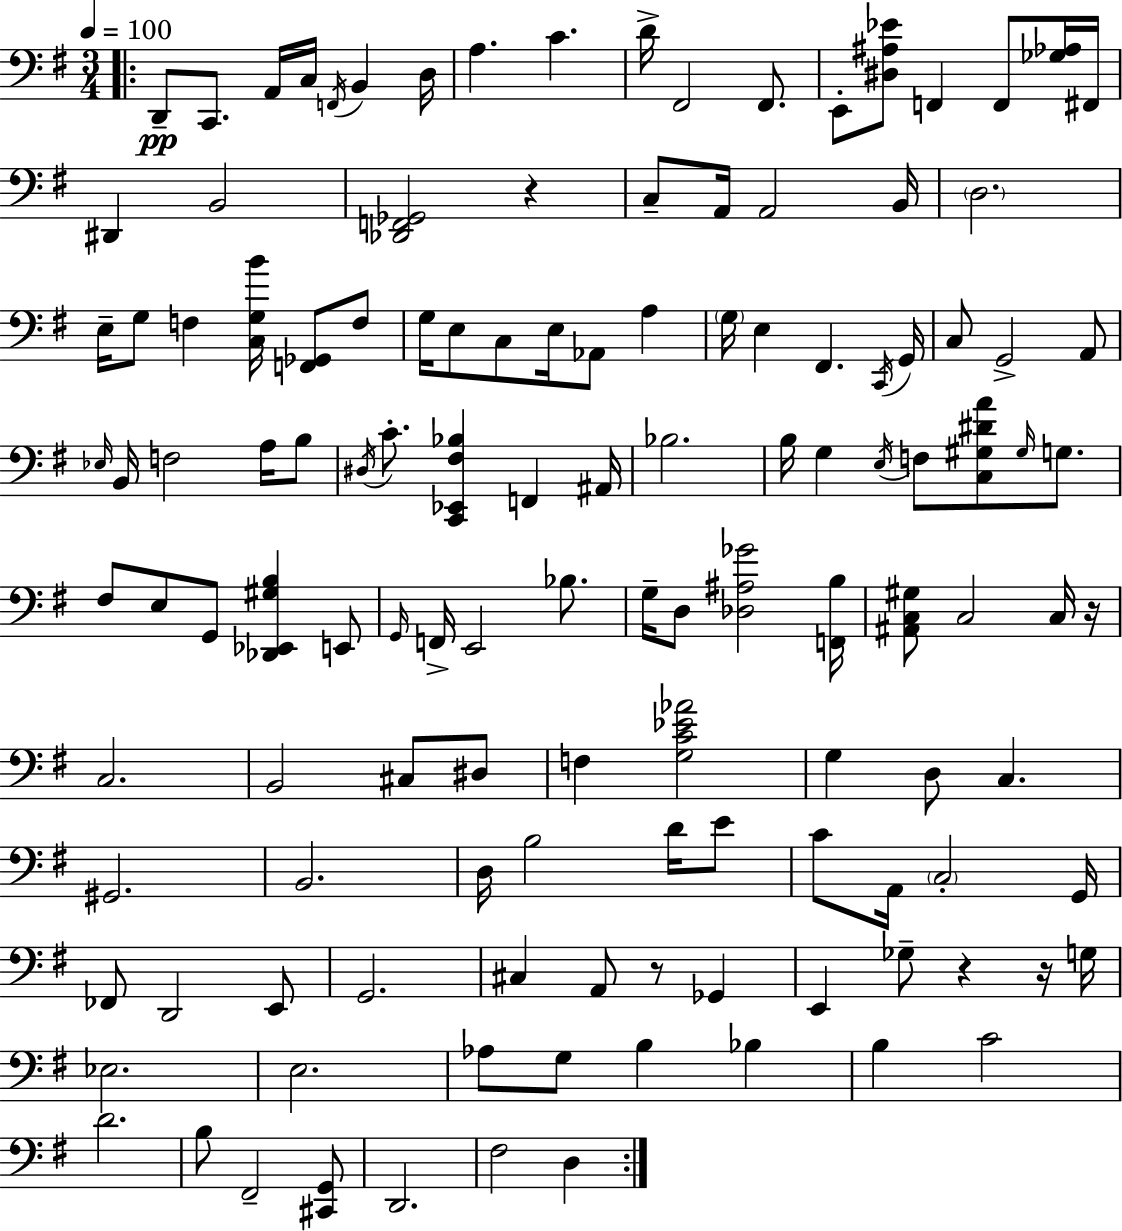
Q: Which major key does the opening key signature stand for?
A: G major